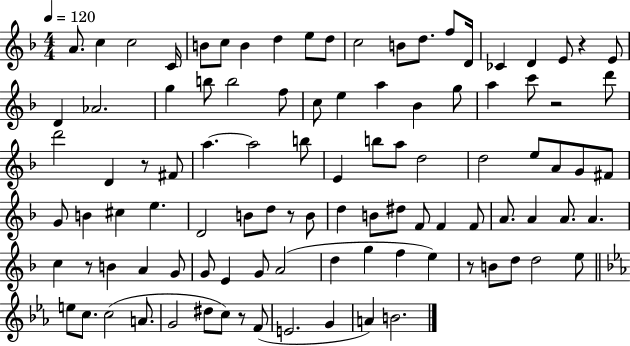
{
  \clef treble
  \numericTimeSignature
  \time 4/4
  \key f \major
  \tempo 4 = 120
  a'8. c''4 c''2 c'16 | b'8 c''8 b'4 d''4 e''8 d''8 | c''2 b'8 d''8. f''8 d'16 | ces'4 d'4 e'8 r4 e'8 | \break d'4 aes'2. | g''4 b''8 b''2 f''8 | c''8 e''4 a''4 bes'4 g''8 | a''4 c'''8 r2 d'''8 | \break d'''2 d'4 r8 fis'8 | a''4.~ a''2 b''8 | e'4 b''8 a''8 d''2 | d''2 e''8 a'8 g'8 fis'8 | \break g'8 b'4 cis''4 e''4. | d'2 b'8 d''8 r8 b'8 | d''4 b'8 dis''8 f'8 f'4 f'8 | a'8. a'4 a'8. a'4. | \break c''4 r8 b'4 a'4 g'8 | g'8 e'4 g'8 a'2( | d''4 g''4 f''4 e''4) | r8 b'8 d''8 d''2 e''8 | \break \bar "||" \break \key ees \major e''8 c''8. c''2( a'8. | g'2 dis''8 c''8) r8 f'8( | e'2. g'4 | a'4) b'2. | \break \bar "|."
}